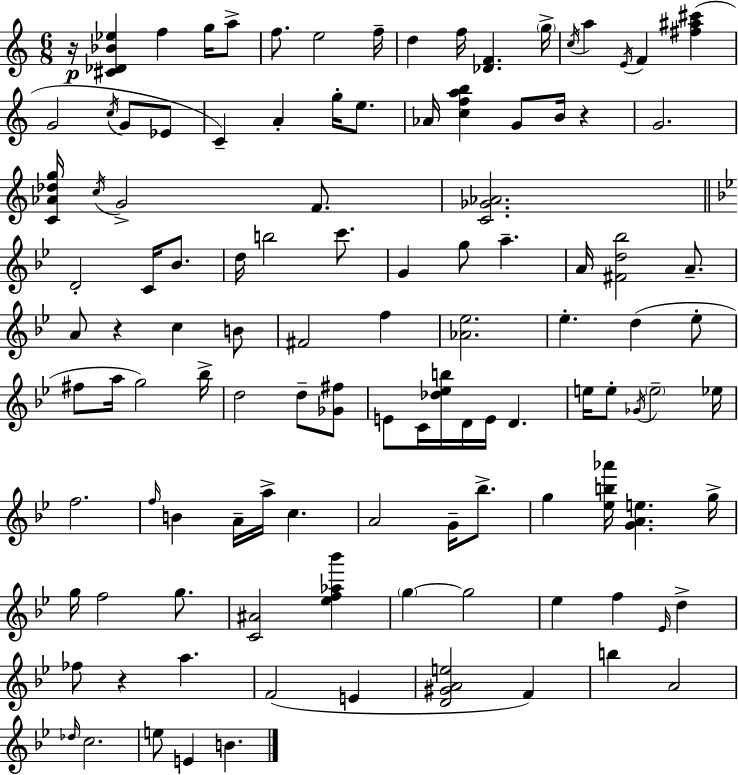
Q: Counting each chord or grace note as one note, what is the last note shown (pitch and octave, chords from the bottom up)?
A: B4